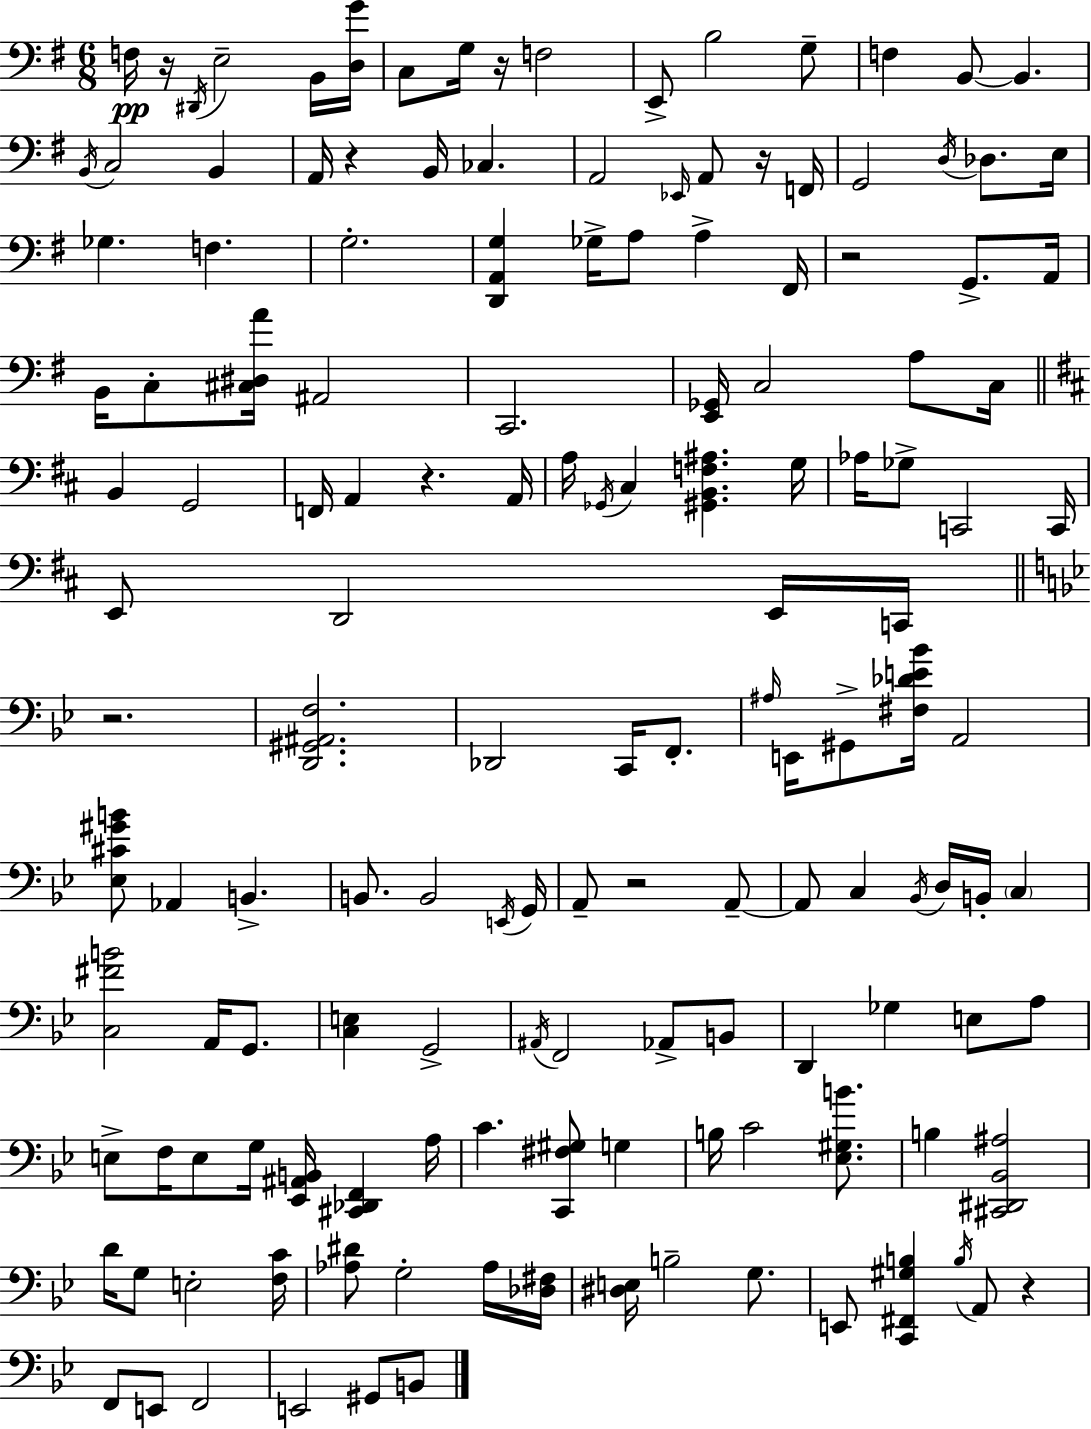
X:1
T:
M:6/8
L:1/8
K:G clef=bass
!pp!=F,/2 z/2 {/^D,,/2} !tenuto!E,4 B,,/2 [=D,G]/2 | C, G,/2 z/2 =F,4 | !accent!E,, B,4 !tenuto!G, | =F,2 B,,- B,,3 |
{/B,,/2} C,4 B,,2 | A,,/2 z2 B,,/2 _C,3 | A,,4 {_E,,/2} A,, z/2 =F,,/2 | G,,4 {/D,/2} _D,3/2 E,/2 |
_G,3 =F,3 | .G,6 | [D,,A,,G,]2 !accent!_G,/2 A, !accent!A,2 F,,/2 | z4 !accent!G,,3/2 A,,/2 |
B,,/2 .C, [^C,^D,A]/2 ^A,,4 | C,,6 | [E,,_G,,]/2 C,4 A, C,/2 ||
K:D clef=bass
B,,2 G,,4 | =F,,/2 A,,2 z3 A,,/2 | A,/2 {/_G,,/2} C,2 [^G,,B,,=F,^A,]3 =G,/2 | _A,/2 !accent!_G, =C,,4 =C,,/2 |
E,, D,,4 E,,/2 =C,,/2 ||
K:Gm clef=bass
z6 | [D,,^G,,^A,,F,]6 | _D,,4 C,,/2 .F,,3/2 | {^A,/2} =E,,/2 !accent!^G,, [^F,_D=EB]/2 =A,,4 |
[E,^C^G=B] _A,,2 !accent!=B,,3 | =B,,3/2 =B,,4 {/=E,,/2} G,,/2 | !tenuto!A,, z4 !tenuto!A,,- | A,, C,2 {/B,,/2} D,/2 .=B,,/2 C,2 |
[C,^F=B]4 A,,/2 G,,3/2 | [C,=E,]2 !accent!G,,4 | {/^A,,/2} F,,4 !accent!_A,, =B,, | D,,2 _G,2 =E, A, |
!accent!=E, F,/2 =E, G,/2 [_E,,^A,,=B,,]/2 [^C,,_D,,F,,]2 =A,/2 | C3 [C,,^F,^G,] =G,2 | =B,/2 C4 [E,^G,=B]3/2 | =B,2 [^C,,^D,,_B,,^A,]4 |
D/2 G, .=E,4 [F,C]/2 | [_A,^D] .G,4 _A,/2 [_D,^F,]/2 | [^D,=E,]/2 !tenuto!=B,4 G,3/2 | =E,, [C,,^F,,^G,=B,]2 {/=B,/2} A,, z2 |
F,, =E,, F,,4 | =E,,4 ^G,, =B,, |]